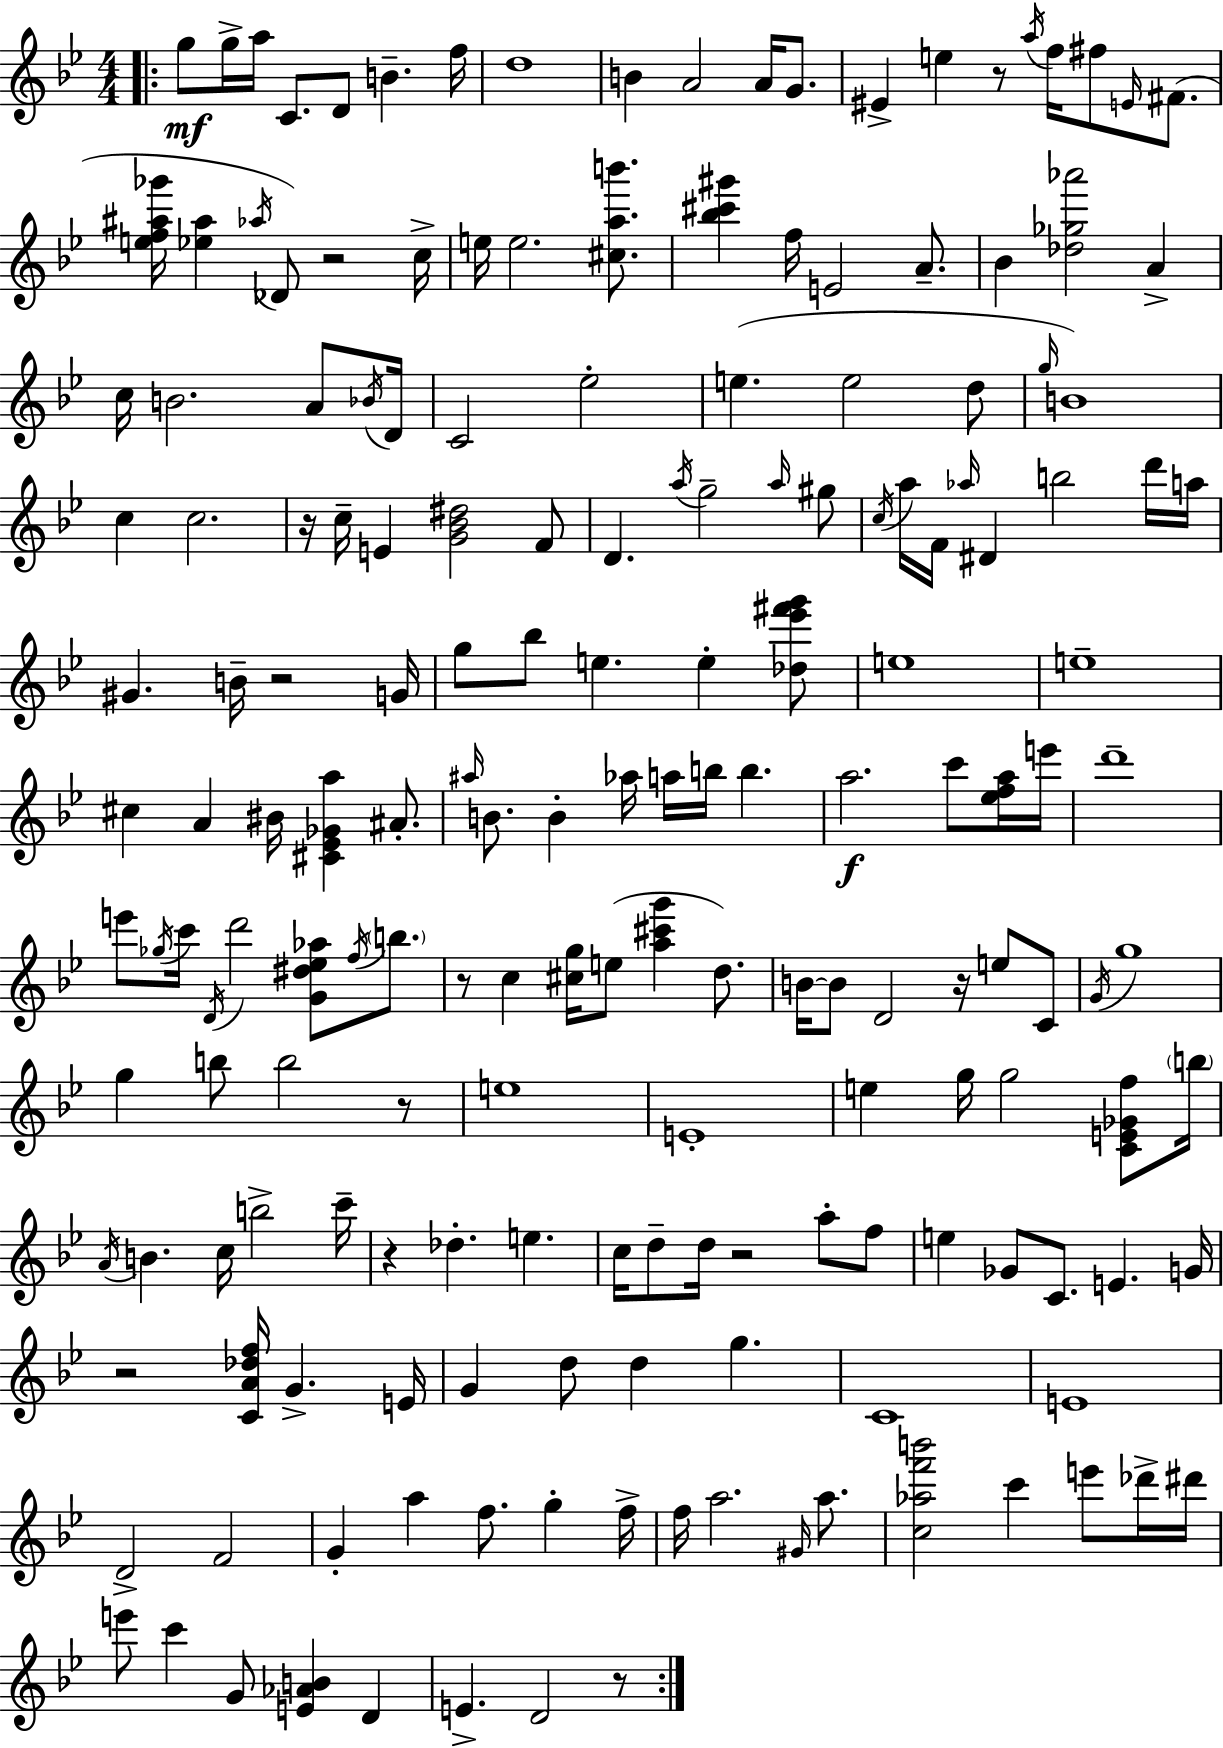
G5/e G5/s A5/s C4/e. D4/e B4/q. F5/s D5/w B4/q A4/h A4/s G4/e. E#4/q E5/q R/e {A5/s} F5/s F#5/e {E4/s} F#4/e. [E5,F5,A#5,Gb6]/s [Eb5,A#5]/q {Ab5/s} Db4/e R/h C5/s E5/s E5/h. [C#5,A5,B6]/e. [Bb5,C#6,G#6]/q F5/s E4/h A4/e. Bb4/q [Db5,Gb5,Ab6]/h A4/q C5/s B4/h. A4/e {Bb4/s} D4/s C4/h Eb5/h E5/q. E5/h D5/e {G5/s} B4/w C5/q C5/h. R/s C5/s E4/q [G4,Bb4,D#5]/h F4/e D4/q. {A5/s} G5/h {A5/s} G#5/e {C5/s} A5/s F4/s {Ab5/s} D#4/q B5/h D6/s A5/s G#4/q. B4/s R/h G4/s G5/e Bb5/e E5/q. E5/q [Db5,Eb6,F#6,G6]/e E5/w E5/w C#5/q A4/q B#4/s [C#4,Eb4,Gb4,A5]/q A#4/e. {A#5/s} B4/e. B4/q Ab5/s A5/s B5/s B5/q. A5/h. C6/e [Eb5,F5,A5]/s E6/s D6/w E6/e {Gb5/s} C6/s {D4/s} D6/h [G4,D#5,Eb5,Ab5]/e {F5/s} B5/e. R/e C5/q [C#5,G5]/s E5/e [A5,C#6,G6]/q D5/e. B4/s B4/e D4/h R/s E5/e C4/e {G4/s} G5/w G5/q B5/e B5/h R/e E5/w E4/w E5/q G5/s G5/h [C4,E4,Gb4,F5]/e B5/s {A4/s} B4/q. C5/s B5/h C6/s R/q Db5/q. E5/q. C5/s D5/e D5/s R/h A5/e F5/e E5/q Gb4/e C4/e. E4/q. G4/s R/h [C4,A4,Db5,F5]/s G4/q. E4/s G4/q D5/e D5/q G5/q. C4/w E4/w D4/h F4/h G4/q A5/q F5/e. G5/q F5/s F5/s A5/h. {G#4/s} A5/e. [C5,Ab5,F6,B6]/h C6/q E6/e Db6/s D#6/s E6/e C6/q G4/e [E4,Ab4,B4]/q D4/q E4/q. D4/h R/e